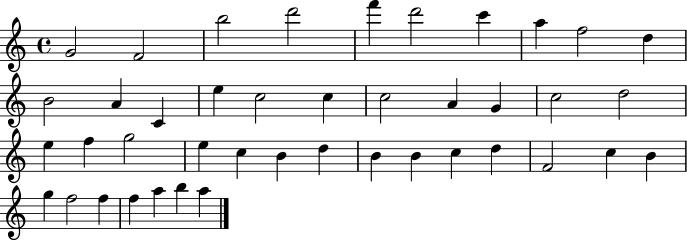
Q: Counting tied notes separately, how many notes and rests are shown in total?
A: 42